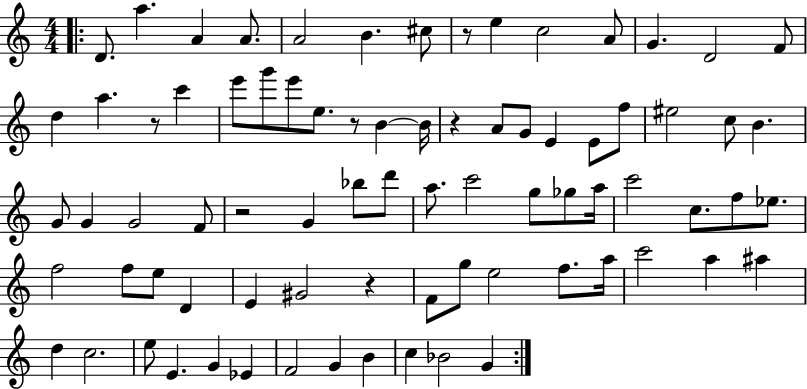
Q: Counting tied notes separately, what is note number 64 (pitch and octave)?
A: E4